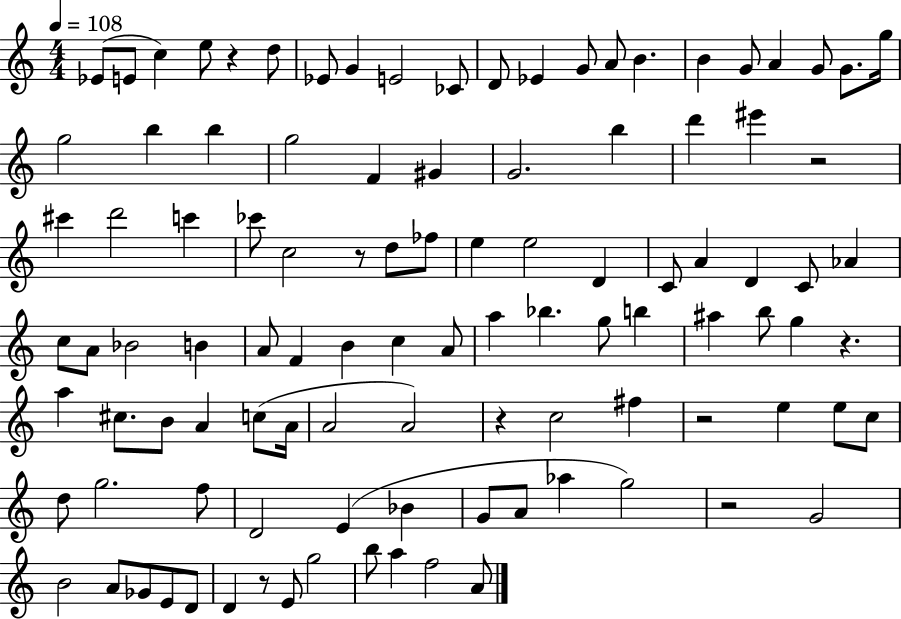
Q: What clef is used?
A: treble